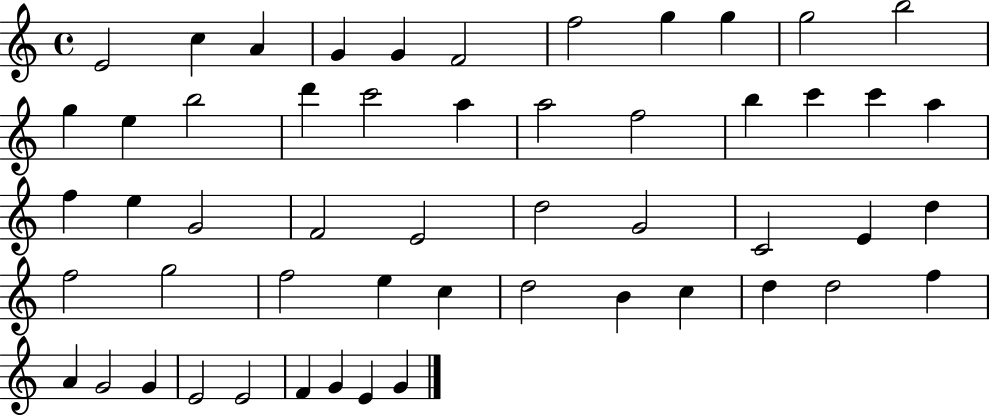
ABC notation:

X:1
T:
M:C
L:1/8
K:C
E4 c2 A2 | G2 G2 F4 | f4 g2 g2 | g4 b4 |
g2 e2 b4 | d'2 c'4 a2 | a4 f4 | b2 c'2 c'2 a2 |
f2 e2 G4 | F4 E4 | d4 G4 | C4 E2 d2 |
f4 g4 | f4 e2 c2 | d4 B2 c2 | d2 d4 f2 |
A2 G4 G2 | E4 E4 | F2 G2 E2 G2 |]